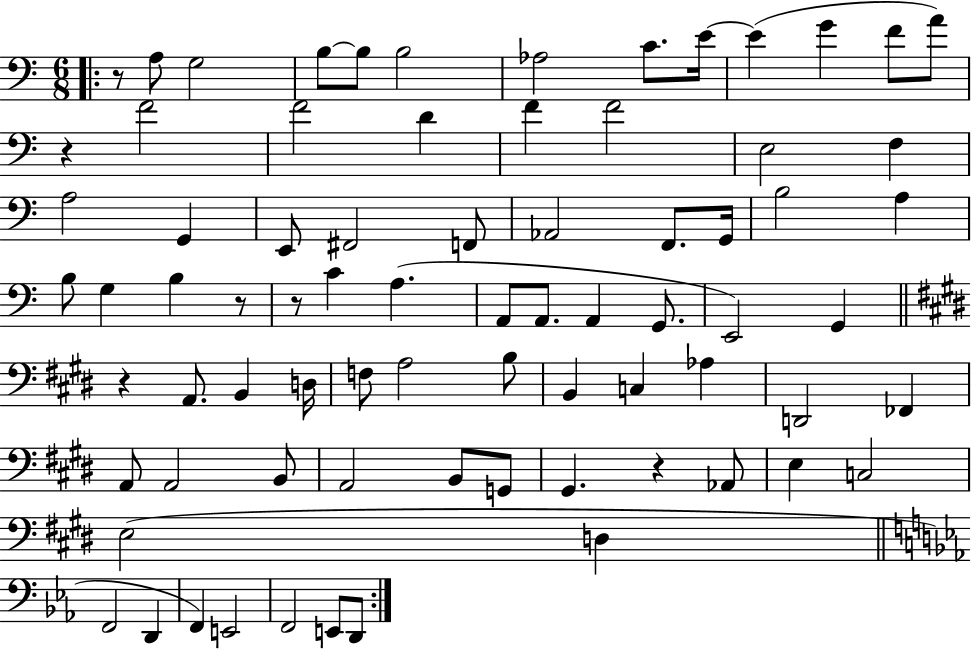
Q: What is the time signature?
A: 6/8